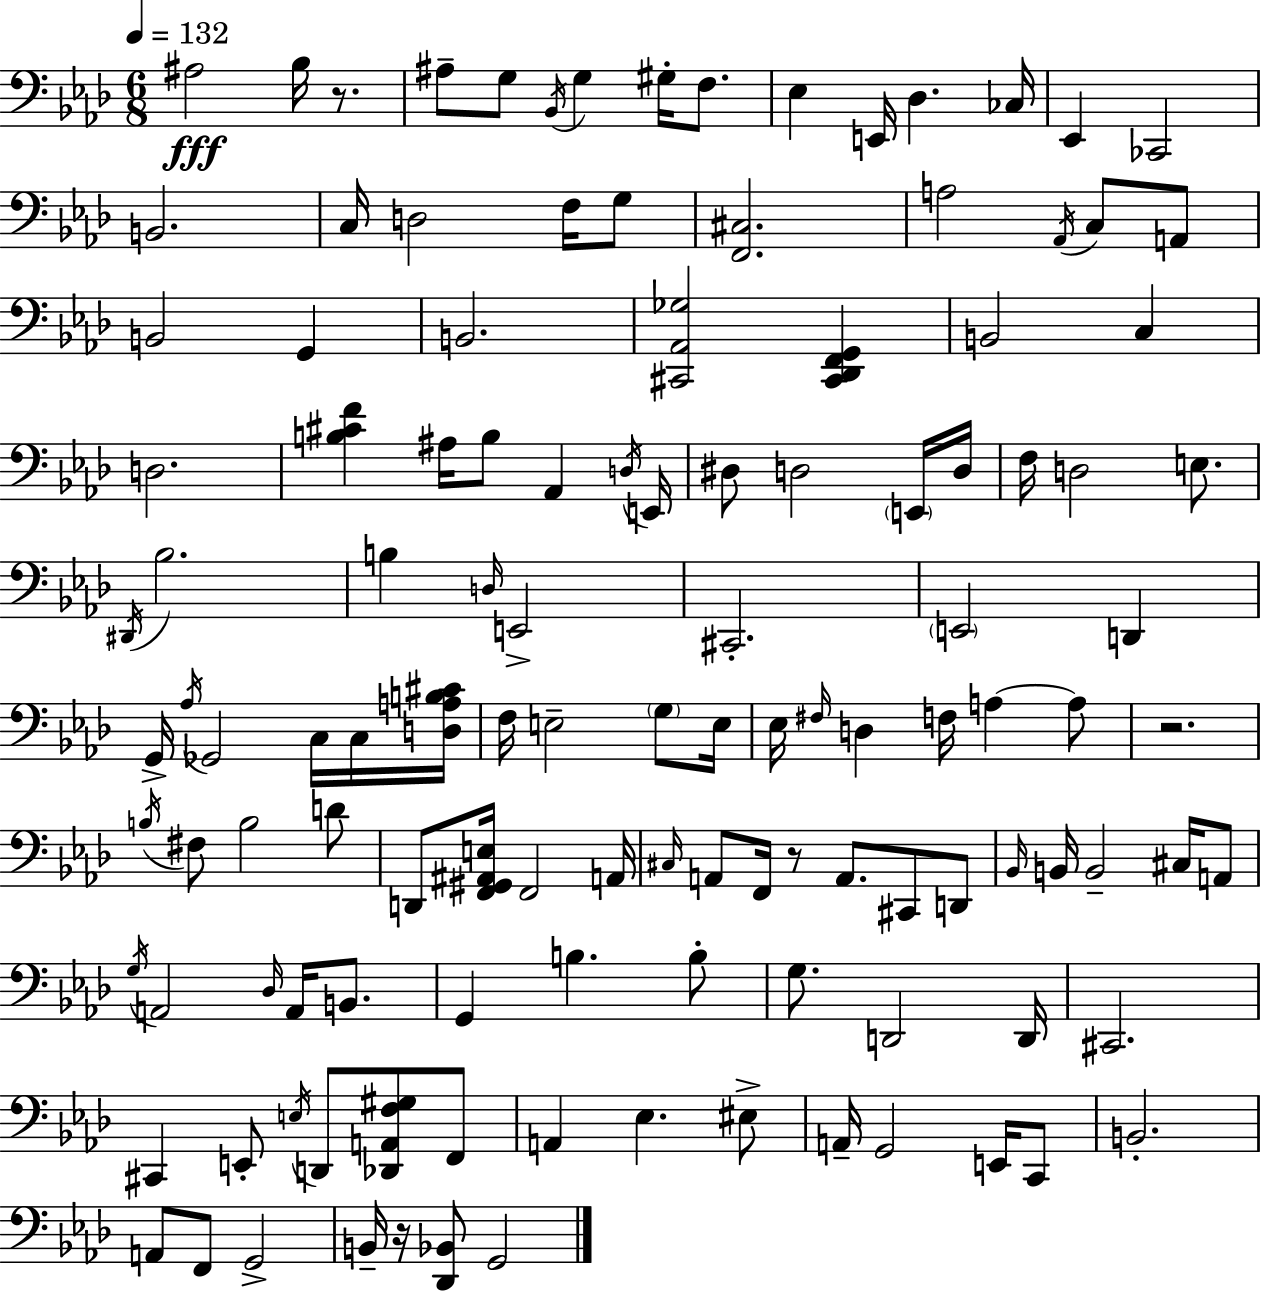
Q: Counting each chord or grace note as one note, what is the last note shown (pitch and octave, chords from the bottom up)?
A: G2